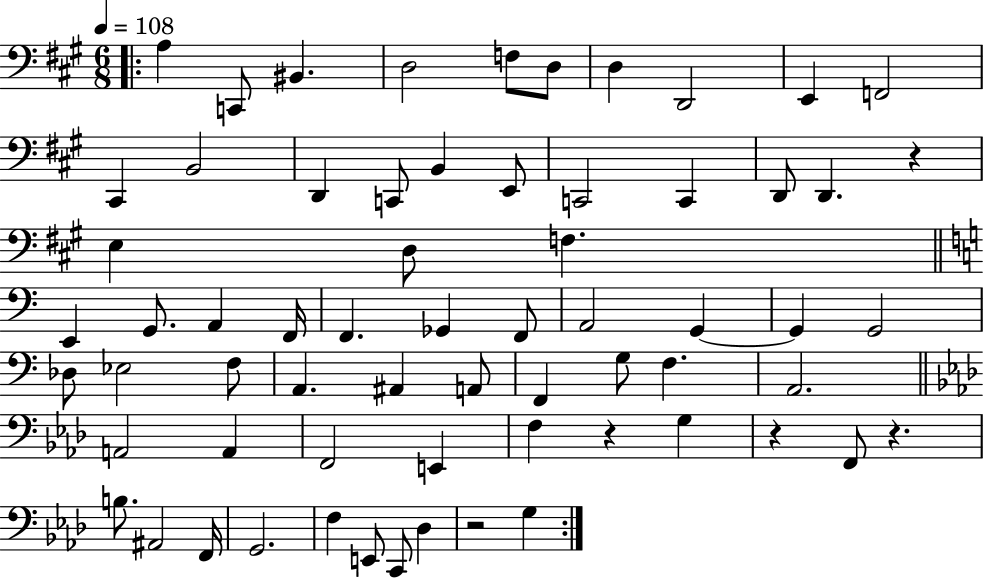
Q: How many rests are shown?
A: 5